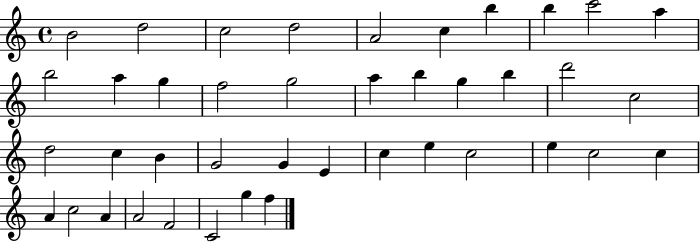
X:1
T:
M:C
L:1/8
K:C
B4 d4 | c4 d4 | A4 c2 b2 | b2 c'4 a2 |
b4 a2 g2 | f4 g4 | a2 b2 g2 b2 | d'4 c4 |
d4 c2 B2 | G4 G2 E2 | c2 e2 c4 | e2 c4 c2 |
A2 c4 A2 | A4 F4 | C4 g2 f2 |]